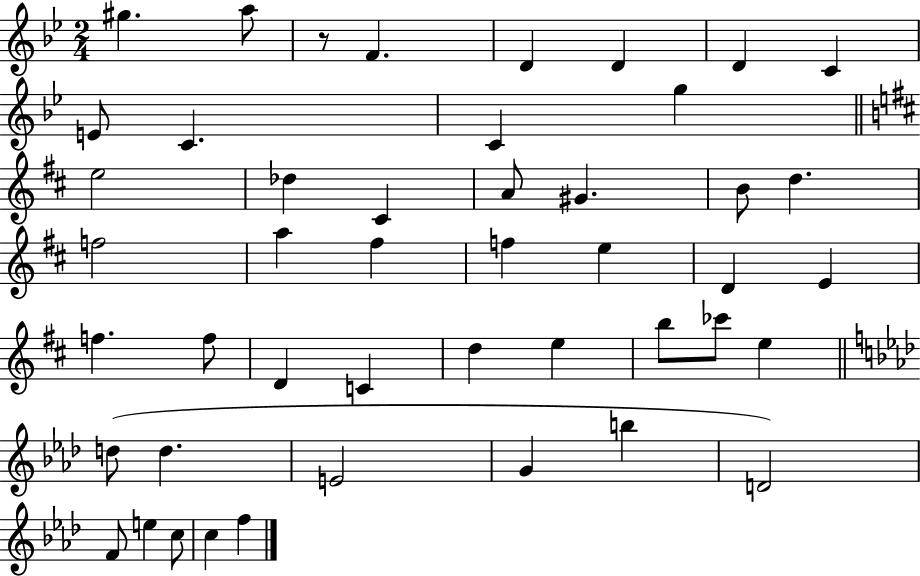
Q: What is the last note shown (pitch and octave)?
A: F5